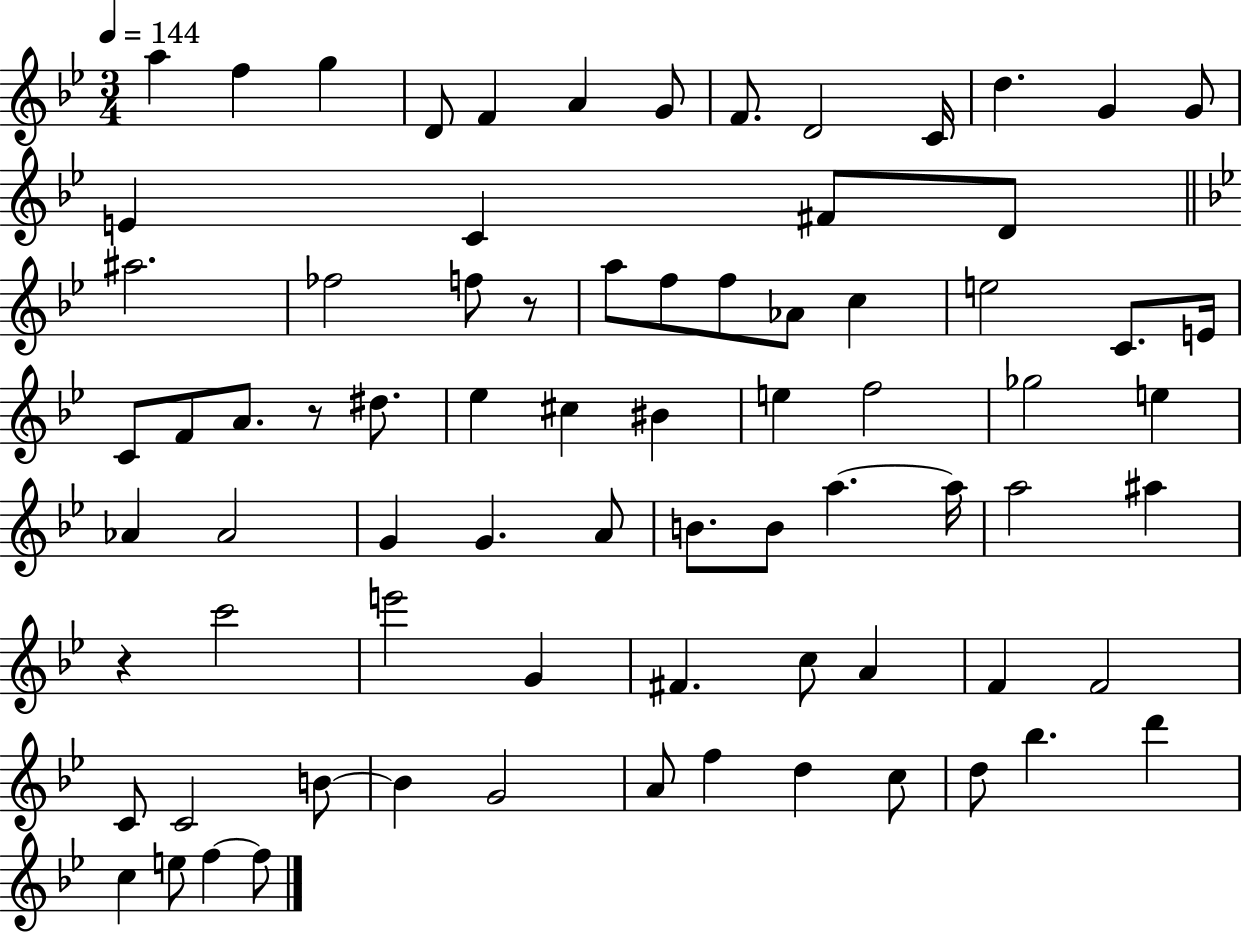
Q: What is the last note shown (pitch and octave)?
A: F5